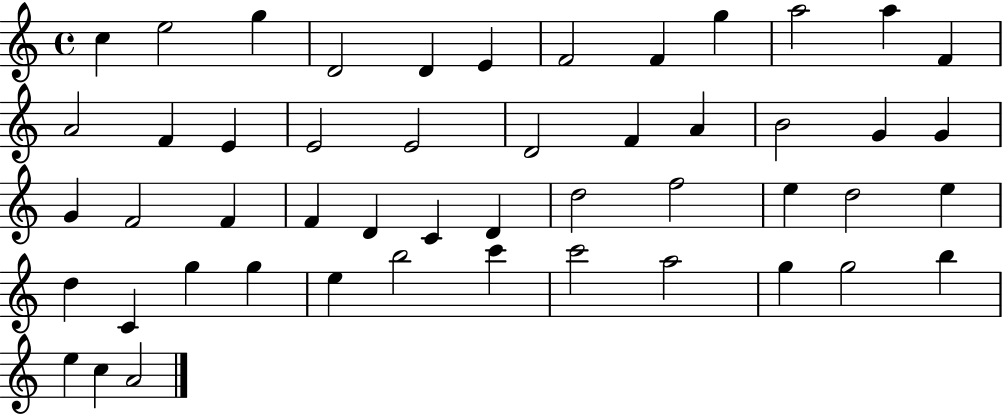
X:1
T:
M:C
L:1/8
K:C
c2 e4 g2 | D4 D2 E2 | F4 F2 g2 | a4 a2 F2 |
A4 F2 E2 | E4 E4 | D4 F2 A2 | B4 G2 G2 |
G2 F4 F2 | F2 D2 C2 D2 | d4 f4 | e2 d4 e2 |
d2 C2 g2 g2 | e2 b4 c'2 | c'4 a4 | g2 g4 b2 |
e2 c2 A4 |]